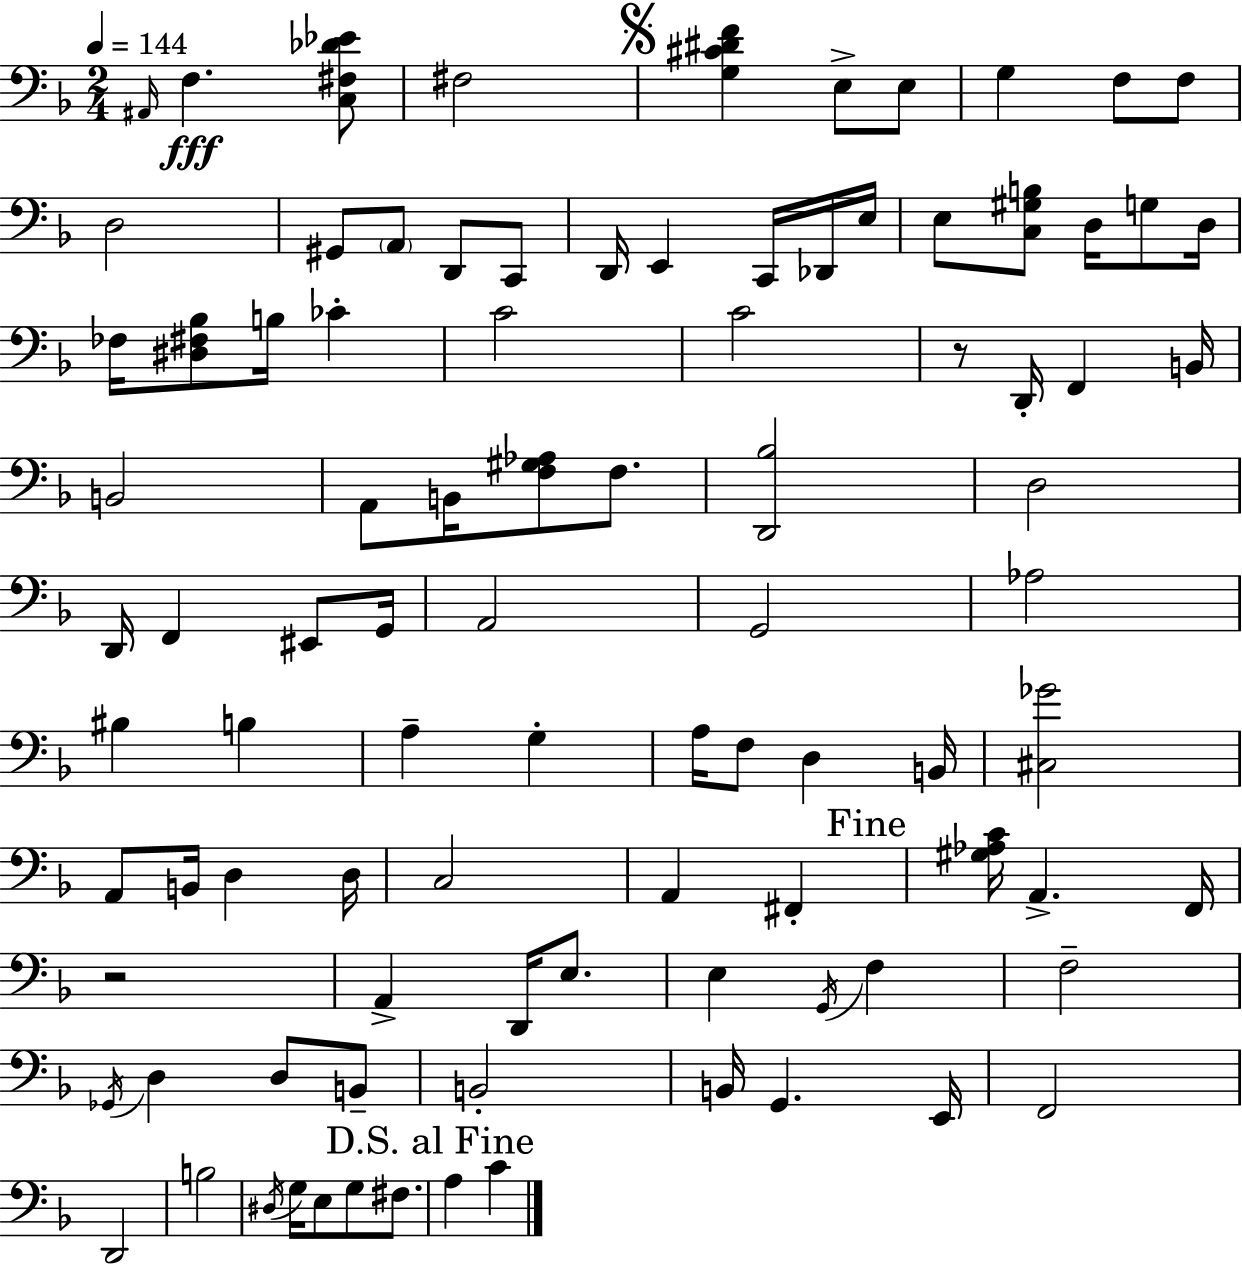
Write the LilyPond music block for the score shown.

{
  \clef bass
  \numericTimeSignature
  \time 2/4
  \key d \minor
  \tempo 4 = 144
  \grace { ais,16 }\fff f4. <c fis des' ees'>8 | fis2 | \mark \markup { \musicglyph "scripts.segno" } <g cis' dis' f'>4 e8-> e8 | g4 f8 f8 | \break d2 | gis,8 \parenthesize a,8 d,8 c,8 | d,16 e,4 c,16 des,16 e16 | e8 <c gis b>8 d16 g8 d16 | \break fes16 <dis fis bes>8 b16 ces'4-. | c'2 | c'2 | r8 d,16-. f,4 b,16 | \break b,2 | a,8 b,16 <f gis aes>8 f8. | <d, bes>2 | d2 | \break d,16 f,4 eis,8 g,16 | a,2 | g,2 | aes2 | \break bis4 b4 | a4-- g4-. | a16 f8 d4 b,16 | <cis ges'>2 | \break a,8 b,16 d4 d16 | c2 | a,4 fis,4-. | \once \override Score.RehearsalMark.break-visibility = #begin-of-line-invisible \once \override Score.RehearsalMark.self-alignment-X = #RIGHT \mark "Fine" <gis aes c'>16 a,4.-> f,16 | \break r2 | a,4-> d,16 e8. | e4 \acciaccatura { g,16 } f4 | f2-- | \break \acciaccatura { ges,16 } d4 d8 b,8-- | b,2-. | b,16 g,4. e,16 | f,2 | \break d,2 | b2 | \acciaccatura { dis16 } g16 e8 g8 fis8. | a4 c'4 | \break \once \override Score.RehearsalMark.break-visibility = #begin-of-line-invisible \once \override Score.RehearsalMark.self-alignment-X = #RIGHT \mark "D.S. al Fine" \bar "|."
}